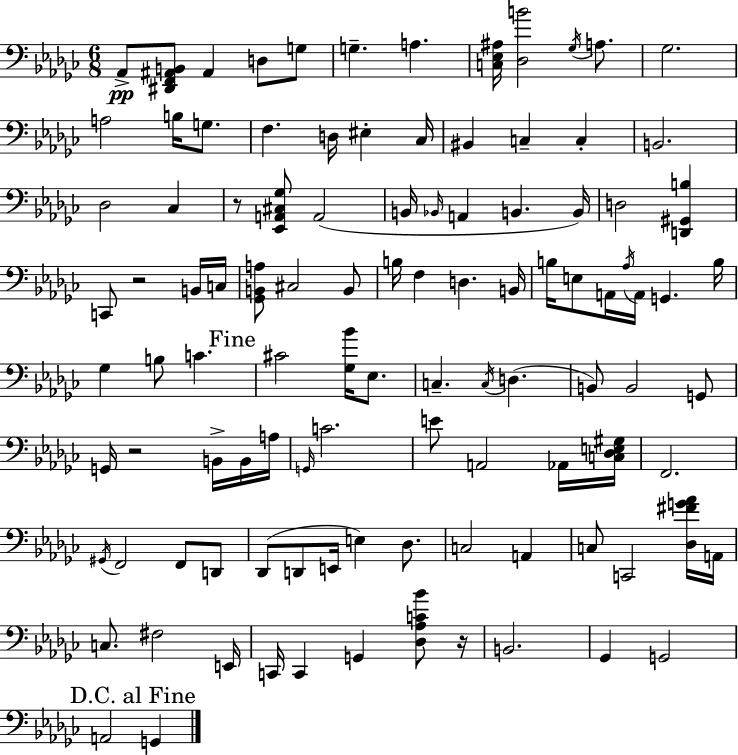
{
  \clef bass
  \numericTimeSignature
  \time 6/8
  \key ees \minor
  aes,8->\pp <dis, f, ais, b,>8 ais,4 d8 g8 | g4.-- a4. | <c ees ais>16 <des b'>2 \acciaccatura { ges16 } a8. | ges2. | \break a2 b16 g8. | f4. d16 eis4-. ces16 | bis,4 c4-- c4-. | b,2. | \break des2 ces4 | r8 <ees, a, cis ges>8 a,2( | b,16 \grace { bes,16 } a,4 b,4. b,16) | d2 <d, gis, b>4 | \break c,8 r2 b,16 c16 | <ges, b, a>8 cis2 b,8 | b16 f4 d4. b,16 | b16 e8 a,16 \acciaccatura { aes16 } a,16 g,4. b16 | \break ges4 b8 c'4. | \once \override Score.RehearsalMark.break-visibility = #begin-of-line-invisible \once \override Score.RehearsalMark.self-alignment-X = #RIGHT \mark "Fine" cis'2 <ges bes'>16 ees8. | c4.-- \acciaccatura { c16 }( d4. | b,8) b,2 g,8 | \break g,16 r2 b,16-> b,16 a16 | \grace { g,16 } c'2. | e'8 a,2 aes,16 <c des e gis>16 | f,2. | \break \acciaccatura { gis,16 } f,2 f,8 d,8 | des,8( d,8 e,16 e4) des8. | c2 a,4 | c8 c,2 <des fis' g' aes'>16 a,16 | \break c8. fis2 e,16 | c,16 c,4 g,4 <des aes c' bes'>8 r16 | b,2. | ges,4 g,2 | \break a,2 g,4 | \once \override Score.RehearsalMark.break-visibility = #begin-of-line-invisible \once \override Score.RehearsalMark.self-alignment-X = #RIGHT \mark "D.C. al Fine" \bar "|."
}